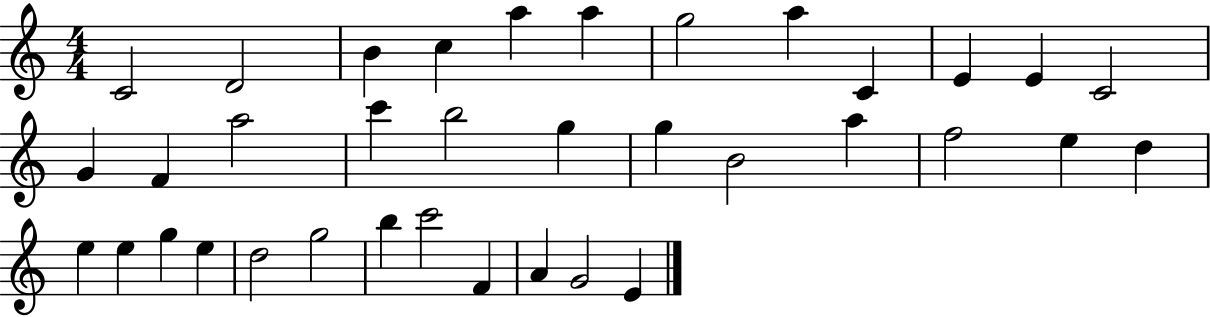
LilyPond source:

{
  \clef treble
  \numericTimeSignature
  \time 4/4
  \key c \major
  c'2 d'2 | b'4 c''4 a''4 a''4 | g''2 a''4 c'4 | e'4 e'4 c'2 | \break g'4 f'4 a''2 | c'''4 b''2 g''4 | g''4 b'2 a''4 | f''2 e''4 d''4 | \break e''4 e''4 g''4 e''4 | d''2 g''2 | b''4 c'''2 f'4 | a'4 g'2 e'4 | \break \bar "|."
}